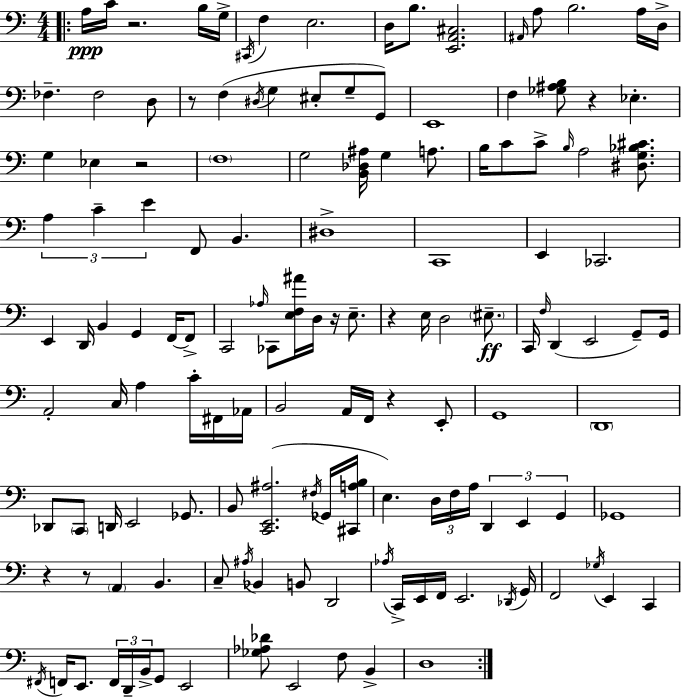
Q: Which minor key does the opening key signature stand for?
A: A minor